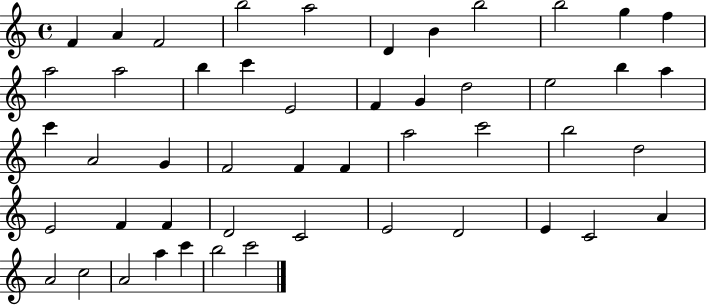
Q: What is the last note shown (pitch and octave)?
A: C6